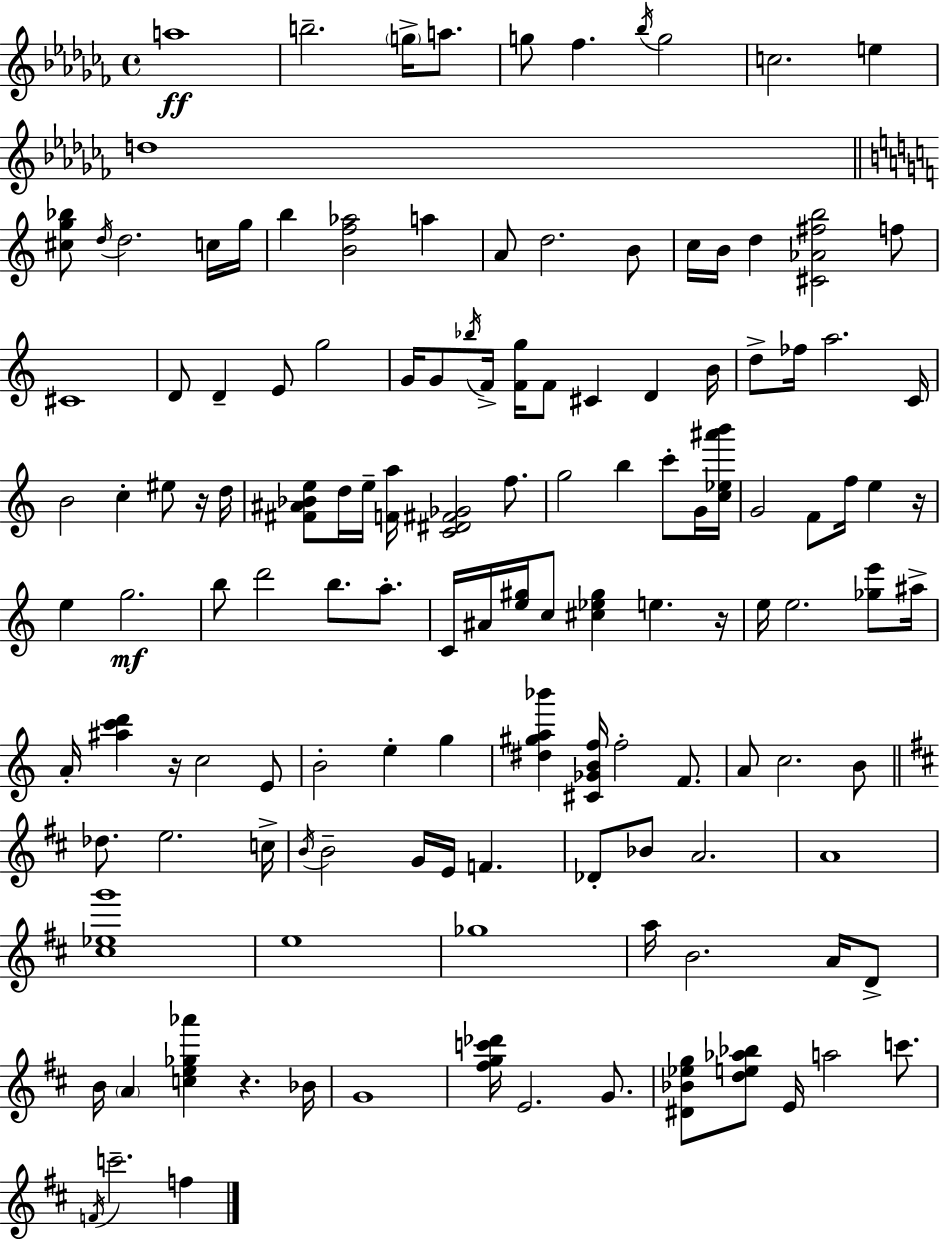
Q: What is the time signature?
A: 4/4